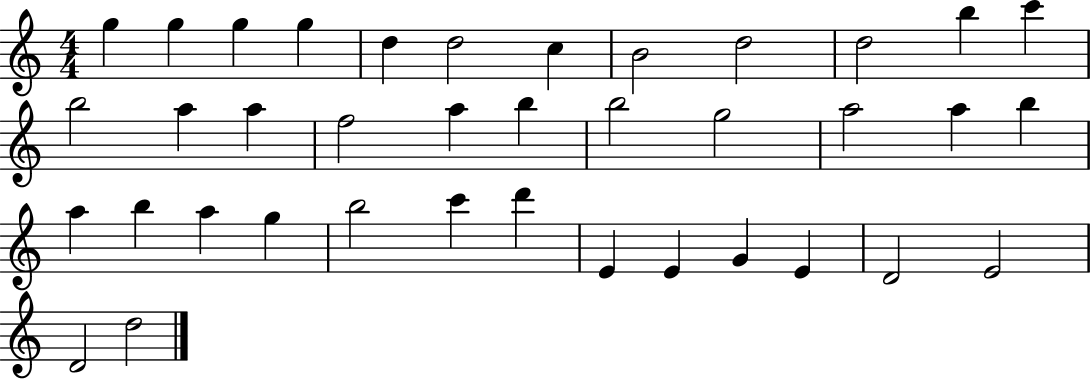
G5/q G5/q G5/q G5/q D5/q D5/h C5/q B4/h D5/h D5/h B5/q C6/q B5/h A5/q A5/q F5/h A5/q B5/q B5/h G5/h A5/h A5/q B5/q A5/q B5/q A5/q G5/q B5/h C6/q D6/q E4/q E4/q G4/q E4/q D4/h E4/h D4/h D5/h